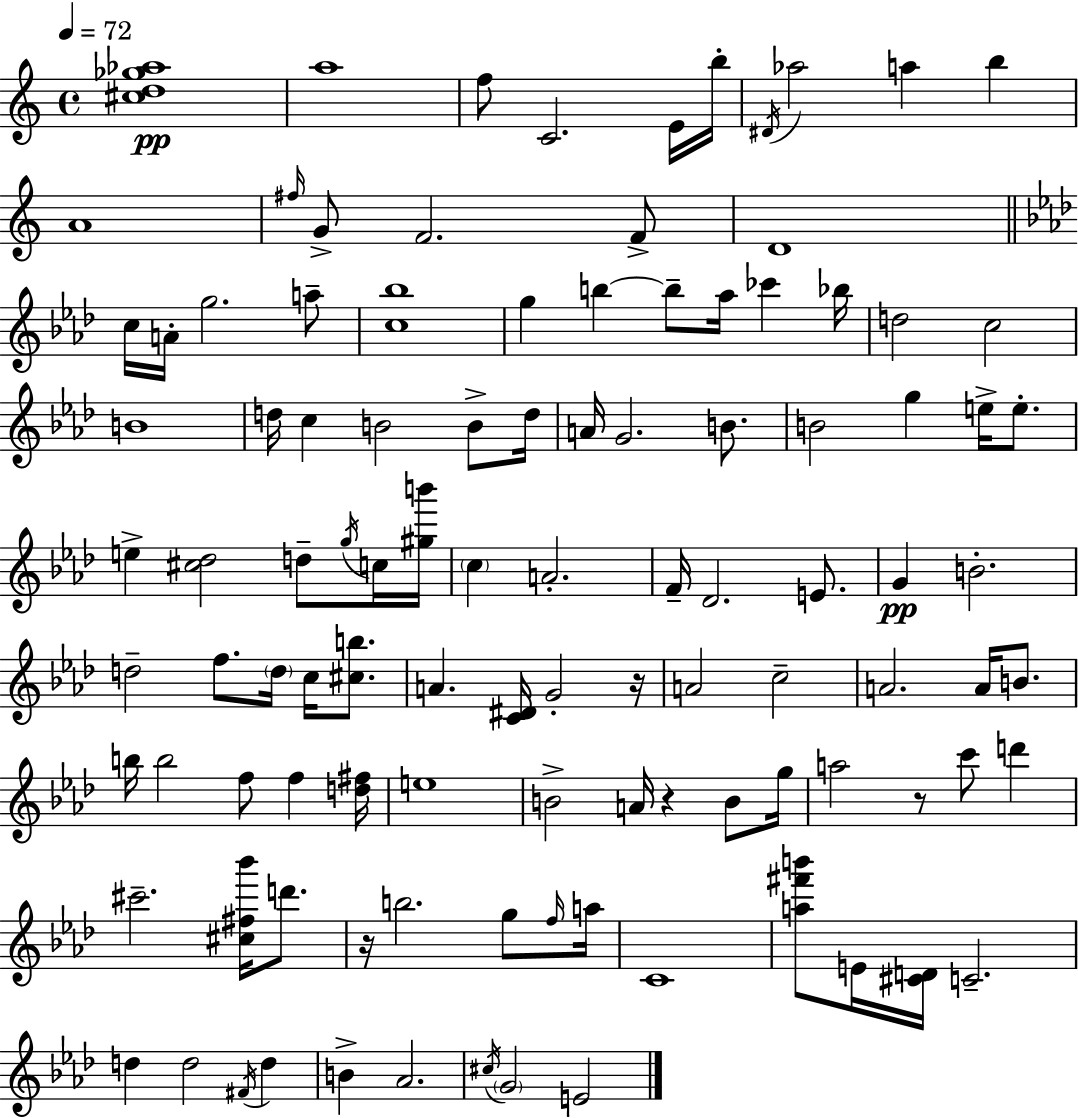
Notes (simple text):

[C#5,D5,Gb5,Ab5]/w A5/w F5/e C4/h. E4/s B5/s {D#4/s} Ab5/h A5/q B5/q A4/w {F#5/s} G4/e F4/h. F4/e D4/w C5/s A4/s G5/h. A5/e [C5,Bb5]/w G5/q B5/q B5/e Ab5/s Cb6/q Bb5/s D5/h C5/h B4/w D5/s C5/q B4/h B4/e D5/s A4/s G4/h. B4/e. B4/h G5/q E5/s E5/e. E5/q [C#5,Db5]/h D5/e {G5/s} C5/s [G#5,B6]/s C5/q A4/h. F4/s Db4/h. E4/e. G4/q B4/h. D5/h F5/e. D5/s C5/s [C#5,B5]/e. A4/q. [C4,D#4]/s G4/h R/s A4/h C5/h A4/h. A4/s B4/e. B5/s B5/h F5/e F5/q [D5,F#5]/s E5/w B4/h A4/s R/q B4/e G5/s A5/h R/e C6/e D6/q C#6/h. [C#5,F#5,Bb6]/s D6/e. R/s B5/h. G5/e {F5/s} A5/s C4/w [A5,F#6,B6]/e E4/s [C#4,D4]/s C4/h. D5/q D5/h {F#4/s} D5/q B4/q Ab4/h. {C#5/s} G4/h E4/h